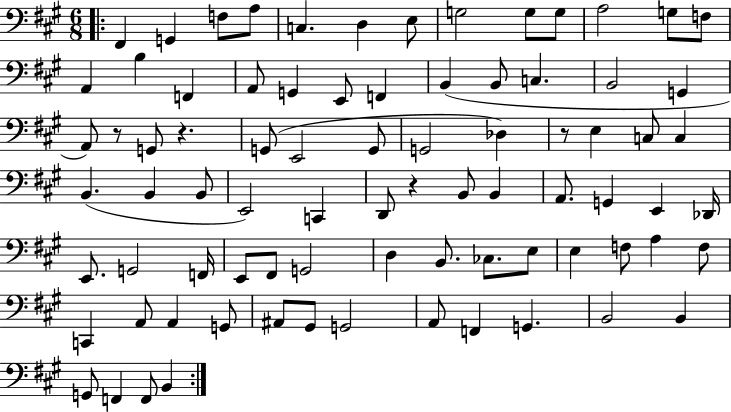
F#2/q G2/q F3/e A3/e C3/q. D3/q E3/e G3/h G3/e G3/e A3/h G3/e F3/e A2/q B3/q F2/q A2/e G2/q E2/e F2/q B2/q B2/e C3/q. B2/h G2/q A2/e R/e G2/e R/q. G2/e E2/h G2/e G2/h Db3/q R/e E3/q C3/e C3/q B2/q. B2/q B2/e E2/h C2/q D2/e R/q B2/e B2/q A2/e. G2/q E2/q Db2/s E2/e. G2/h F2/s E2/e F#2/e G2/h D3/q B2/e. Cb3/e. E3/e E3/q F3/e A3/q F3/e C2/q A2/e A2/q G2/e A#2/e G#2/e G2/h A2/e F2/q G2/q. B2/h B2/q G2/e F2/q F2/e B2/q